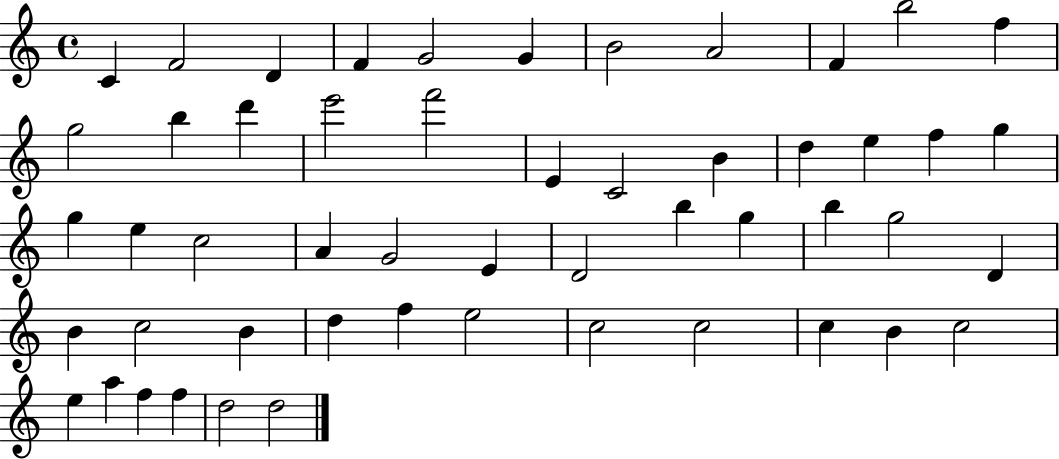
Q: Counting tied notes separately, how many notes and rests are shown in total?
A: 52